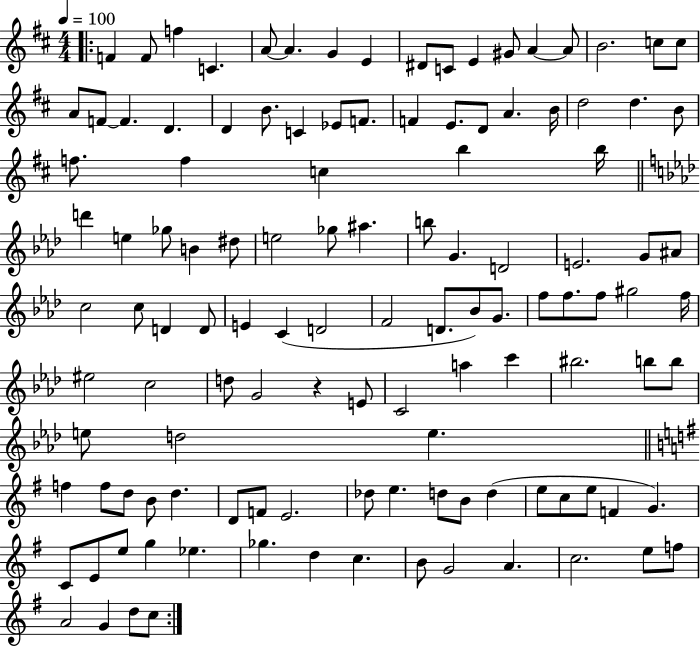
F4/q F4/e F5/q C4/q. A4/e A4/q. G4/q E4/q D#4/e C4/e E4/q G#4/e A4/q A4/e B4/h. C5/e C5/e A4/e F4/e F4/q. D4/q. D4/q B4/e. C4/q Eb4/e F4/e. F4/q E4/e. D4/e A4/q. B4/s D5/h D5/q. B4/e F5/e. F5/q C5/q B5/q B5/s D6/q E5/q Gb5/e B4/q D#5/e E5/h Gb5/e A#5/q. B5/e G4/q. D4/h E4/h. G4/e A#4/e C5/h C5/e D4/q D4/e E4/q C4/q D4/h F4/h D4/e. Bb4/e G4/e. F5/e F5/e. F5/e G#5/h F5/s E#5/h C5/h D5/e G4/h R/q E4/e C4/h A5/q C6/q B#5/h. B5/e B5/e E5/e D5/h E5/q. F5/q F5/e D5/e B4/e D5/q. D4/e F4/e E4/h. Db5/e E5/q. D5/e B4/e D5/q E5/e C5/e E5/e F4/q G4/q. C4/e E4/e E5/e G5/q Eb5/q. Gb5/q. D5/q C5/q. B4/e G4/h A4/q. C5/h. E5/e F5/e A4/h G4/q D5/e C5/e